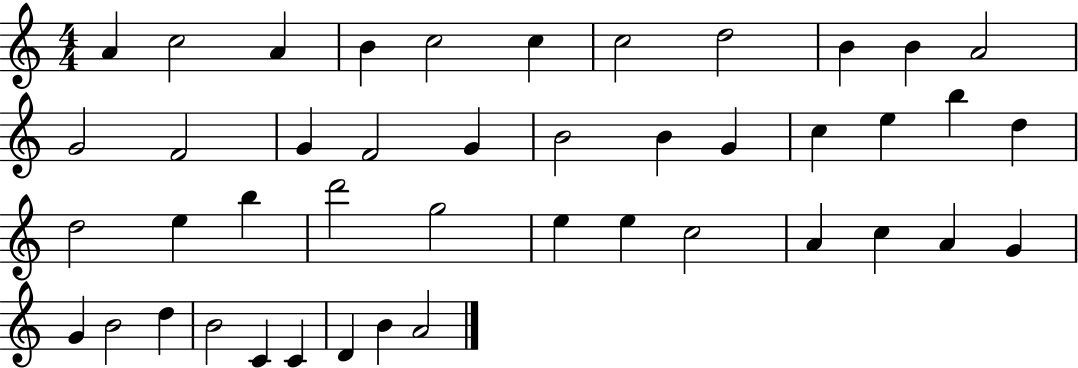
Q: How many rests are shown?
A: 0